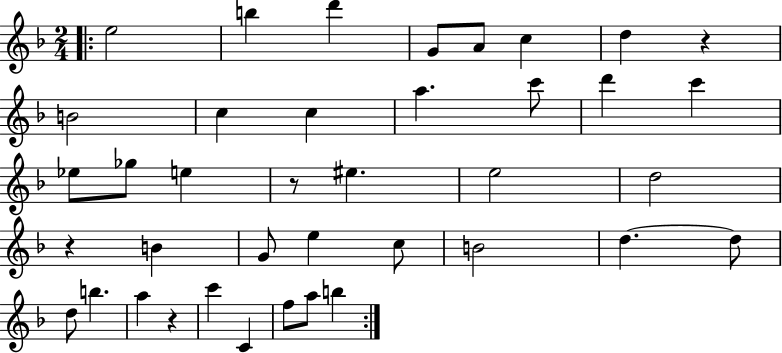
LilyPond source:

{
  \clef treble
  \numericTimeSignature
  \time 2/4
  \key f \major
  \repeat volta 2 { \bar ".|:" e''2 | b''4 d'''4 | g'8 a'8 c''4 | d''4 r4 | \break b'2 | c''4 c''4 | a''4. c'''8 | d'''4 c'''4 | \break ees''8 ges''8 e''4 | r8 eis''4. | e''2 | d''2 | \break r4 b'4 | g'8 e''4 c''8 | b'2 | d''4.~ d''8 | \break d''8 b''4. | a''4 r4 | c'''4 c'4 | f''8 a''8 b''4 | \break }
}